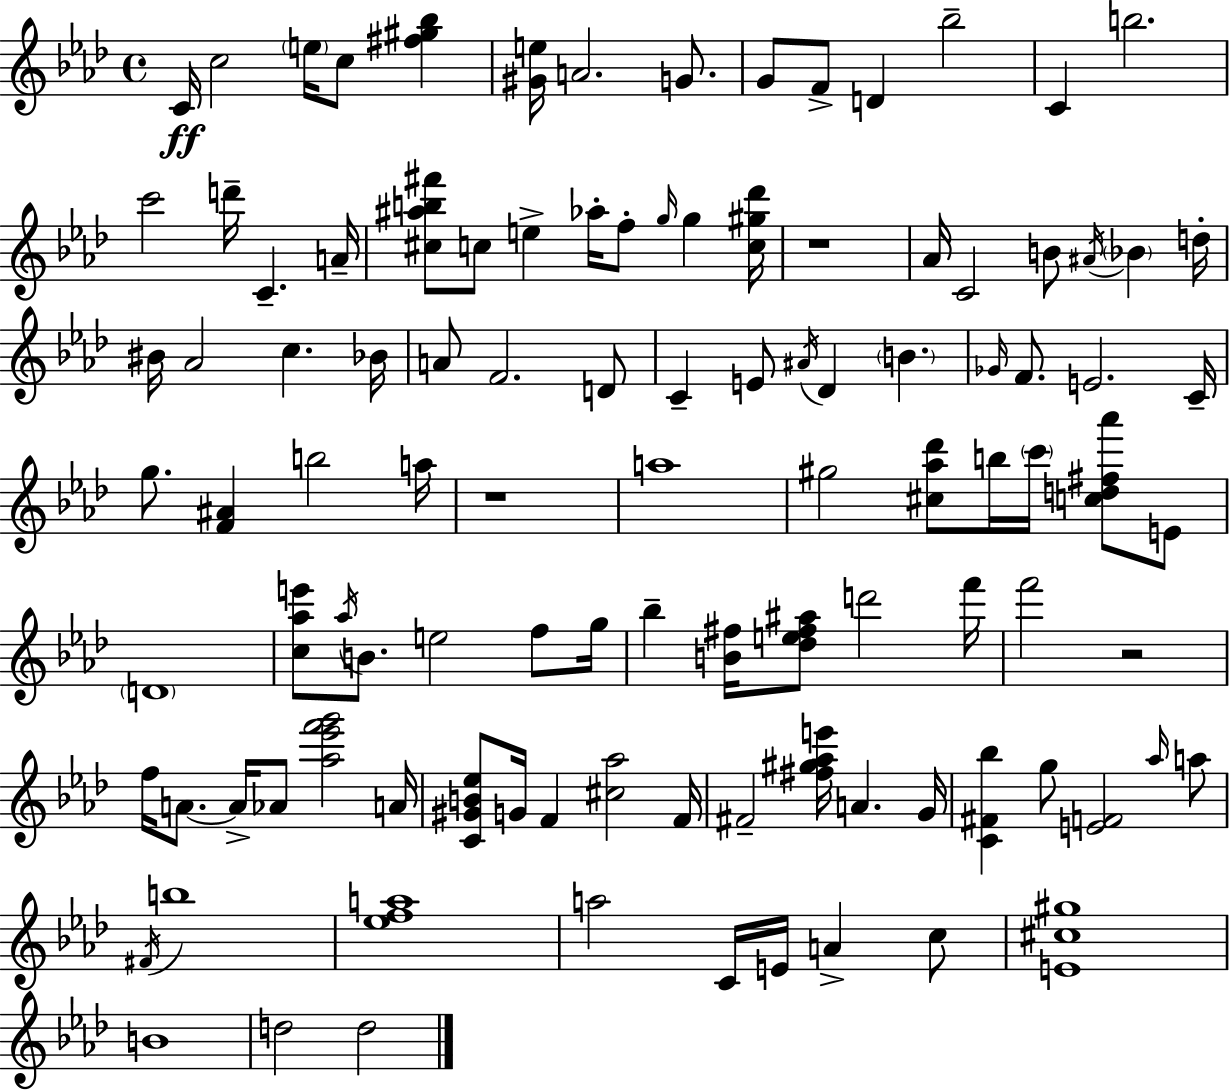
{
  \clef treble
  \time 4/4
  \defaultTimeSignature
  \key f \minor
  c'16\ff c''2 \parenthesize e''16 c''8 <fis'' gis'' bes''>4 | <gis' e''>16 a'2. g'8. | g'8 f'8-> d'4 bes''2-- | c'4 b''2. | \break c'''2 d'''16-- c'4.-- a'16-- | <cis'' ais'' b'' fis'''>8 c''8 e''4-> aes''16-. f''8-. \grace { g''16 } g''4 <c'' gis'' des'''>16 | r1 | aes'16 c'2 b'8 \acciaccatura { ais'16 } \parenthesize bes'4 d''16-. | \break bis'16 aes'2 c''4. bes'16 | a'8 f'2. d'8 | c'4-- e'8 \acciaccatura { ais'16 } des'4 \parenthesize b'4. | \grace { ges'16 } f'8. e'2. c'16-- | \break g''8. <f' ais'>4 b''2 a''16 | r1 | a''1 | gis''2 <cis'' aes'' des'''>8 b''16 \parenthesize c'''16 <c'' d'' fis'' aes'''>8 e'8 | \break \parenthesize d'1 | <c'' aes'' e'''>8 \acciaccatura { aes''16 } b'8. e''2 f''8 g''16 | bes''4-- <b' fis''>16 <des'' e'' fis'' ais''>8 d'''2 f'''16 | f'''2 r2 | \break f''16 a'8.~ a'16-> aes'8 <aes'' ees''' f''' g'''>2 a'16 | <c' gis' b' ees''>8 g'16 f'4 <cis'' aes''>2 f'16 | fis'2-- <fis'' gis'' aes'' e'''>16 a'4. g'16 | <c' fis' bes''>4 g''8 <e' f'>2 \grace { aes''16 } a''8 | \break \acciaccatura { fis'16 } b''1 | <ees'' f'' a''>1 | a''2 c'16 e'16 a'4-> c''8 | <e' cis'' gis''>1 | \break b'1 | d''2 d''2 | \bar "|."
}